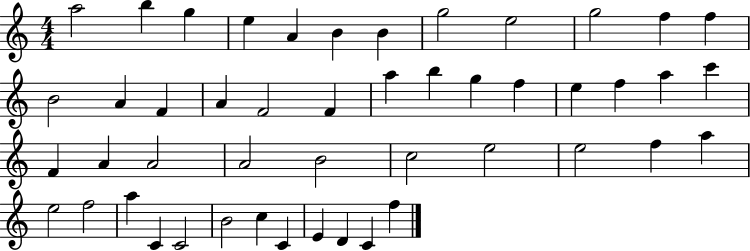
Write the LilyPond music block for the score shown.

{
  \clef treble
  \numericTimeSignature
  \time 4/4
  \key c \major
  a''2 b''4 g''4 | e''4 a'4 b'4 b'4 | g''2 e''2 | g''2 f''4 f''4 | \break b'2 a'4 f'4 | a'4 f'2 f'4 | a''4 b''4 g''4 f''4 | e''4 f''4 a''4 c'''4 | \break f'4 a'4 a'2 | a'2 b'2 | c''2 e''2 | e''2 f''4 a''4 | \break e''2 f''2 | a''4 c'4 c'2 | b'2 c''4 c'4 | e'4 d'4 c'4 f''4 | \break \bar "|."
}